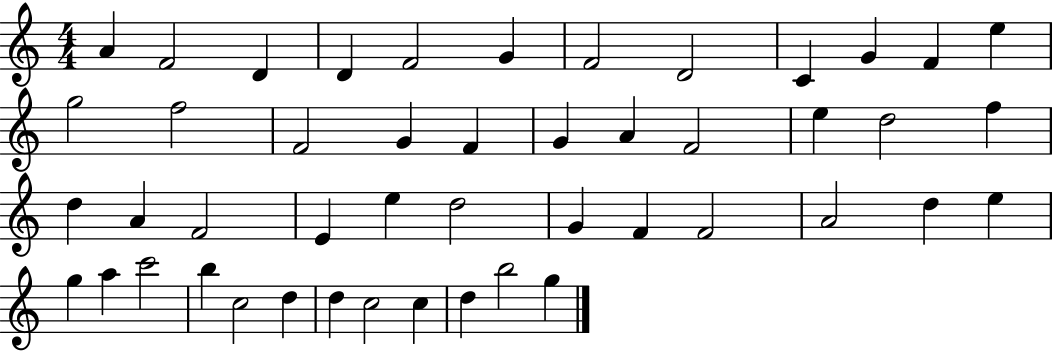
X:1
T:
M:4/4
L:1/8
K:C
A2 F4 D2 | D2 F4 G2 | F4 D4 | C2 G2 F2 e2 |
g4 f4 | F4 G2 F2 | G2 A2 F4 | e2 d4 f2 |
d2 A2 F4 | E2 e2 d4 | G2 F2 F4 | A4 d2 e2 |
g2 a2 c'4 | b2 c4 d2 | d2 c4 c2 | d2 b4 g2 |]